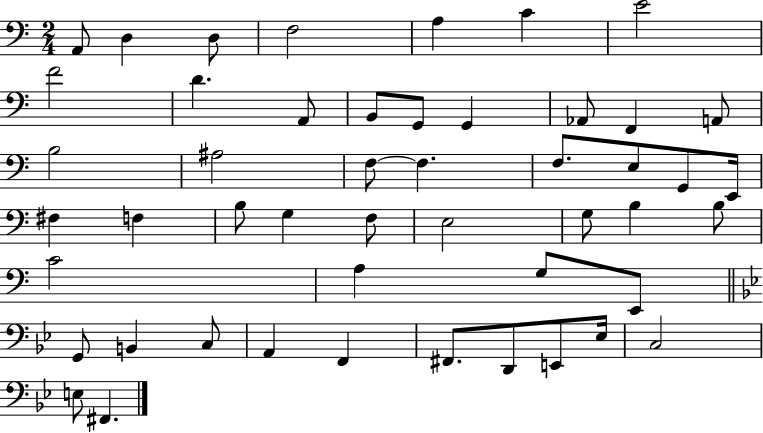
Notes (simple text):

A2/e D3/q D3/e F3/h A3/q C4/q E4/h F4/h D4/q. A2/e B2/e G2/e G2/q Ab2/e F2/q A2/e B3/h A#3/h F3/e F3/q. F3/e. E3/e G2/e E2/s F#3/q F3/q B3/e G3/q F3/e E3/h G3/e B3/q B3/e C4/h A3/q G3/e E2/e G2/e B2/q C3/e A2/q F2/q F#2/e. D2/e E2/e Eb3/s C3/h E3/e F#2/q.